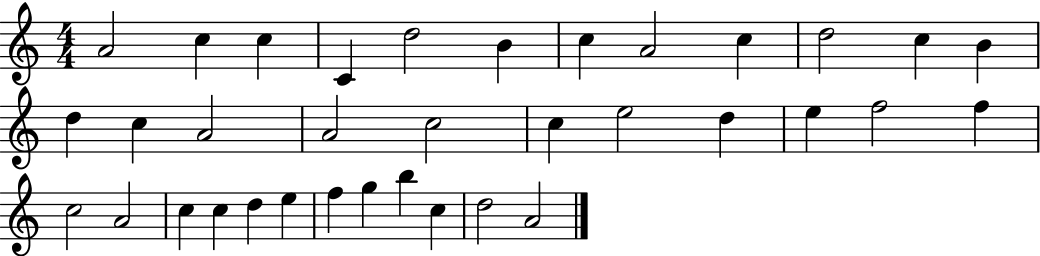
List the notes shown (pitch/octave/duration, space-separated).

A4/h C5/q C5/q C4/q D5/h B4/q C5/q A4/h C5/q D5/h C5/q B4/q D5/q C5/q A4/h A4/h C5/h C5/q E5/h D5/q E5/q F5/h F5/q C5/h A4/h C5/q C5/q D5/q E5/q F5/q G5/q B5/q C5/q D5/h A4/h